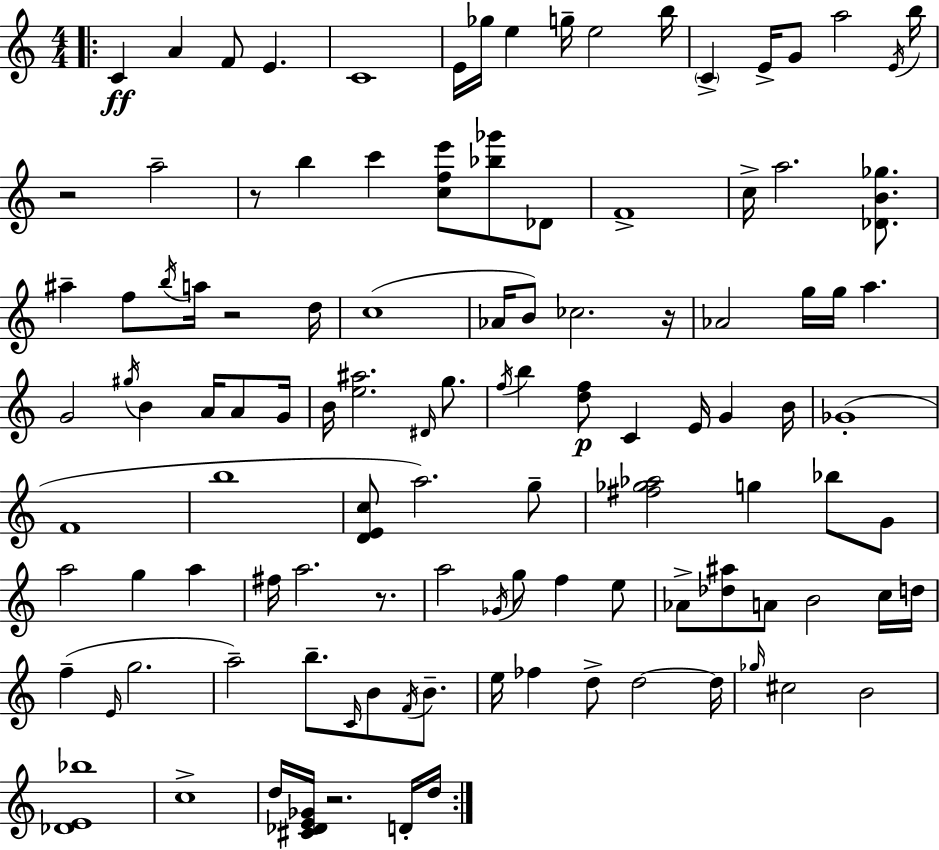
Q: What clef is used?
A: treble